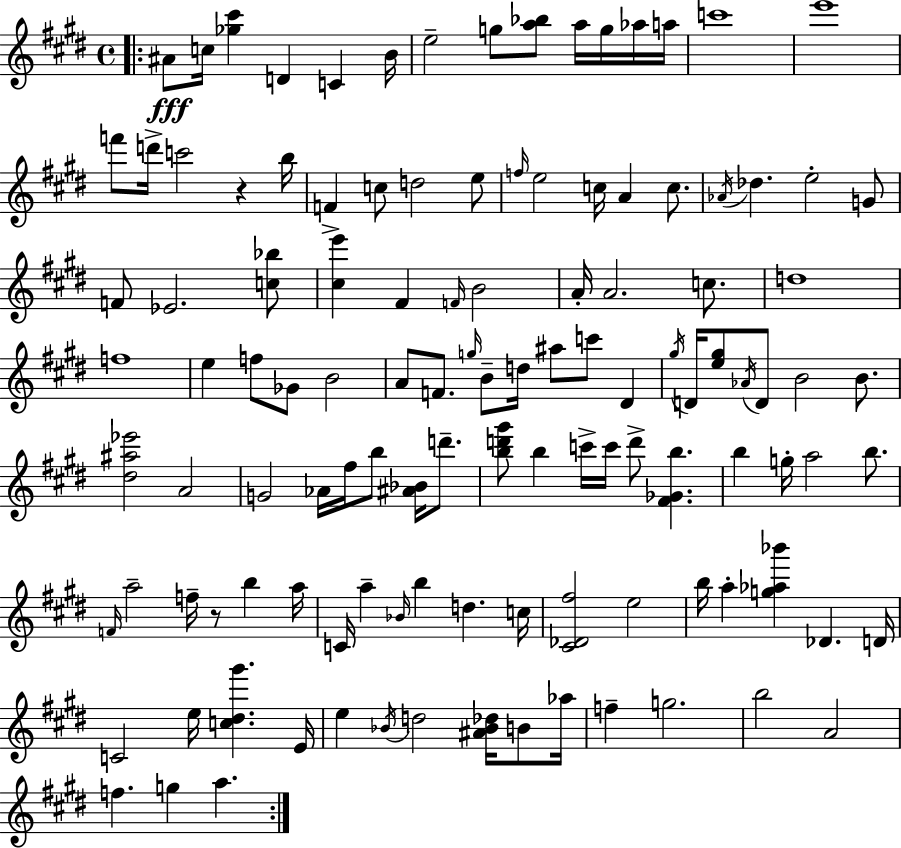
X:1
T:
M:C
L:1/8
K:E
|: !fff!^A =c/2 [_g^c']2 =D2 =C2 B/2 | !tenuto!e4 =g [a_b] a/2 =g/2 _a/2 =a/2 | =c'8 | e'8 |
=f' !accent!=d'/2 =c'4 z2 b/2 | !accent!=F2 =c =d4 e | {=f/2} e4 =c/2 A2 =c3/2 | {/_A/2} _d3 .e4 =G |
=F _E6 [=c_b] | [ce']2 F2 {=F/2} B4 | .A/2 A6 =c3/2 | =d8 |
=f8 | e2 =f _G B4 | A =F3/2 {=g/2} !tenuto!B =d/2 ^a =c' ^D2 | {/g/2} =D/2 [eg] {/_A/2} =D B4 B3/2 |
[d^a_e']4 =A4 | =G4 _A/2 f/2 b [^A_B]/2 !tenuto!=d'3/2 | [b=d'g'] b2 !accent!=c'/2 =c'/2 !accent!=d' [F_Gb]3 | b2 .=g/2 a4 b3/2 |
{=F/2} !tenuto!a4 !tenuto!=f/2 z b2 a/2 | =C/2 !tenuto!a2 {_B/2} =b2 =d3 =c/2 | [C_Df]4 e4 | b/2 .a2 [=g_a_b']2 _D3 =D/2 |
=C4 e/2 [=cdg']3 E/2 | e2 {/_B/2} =d4 [^A_B_d]/2 =B _a/2 | !tenuto!=f2 =g6 | b4 A4 |
=f3 =g2 a3 :|